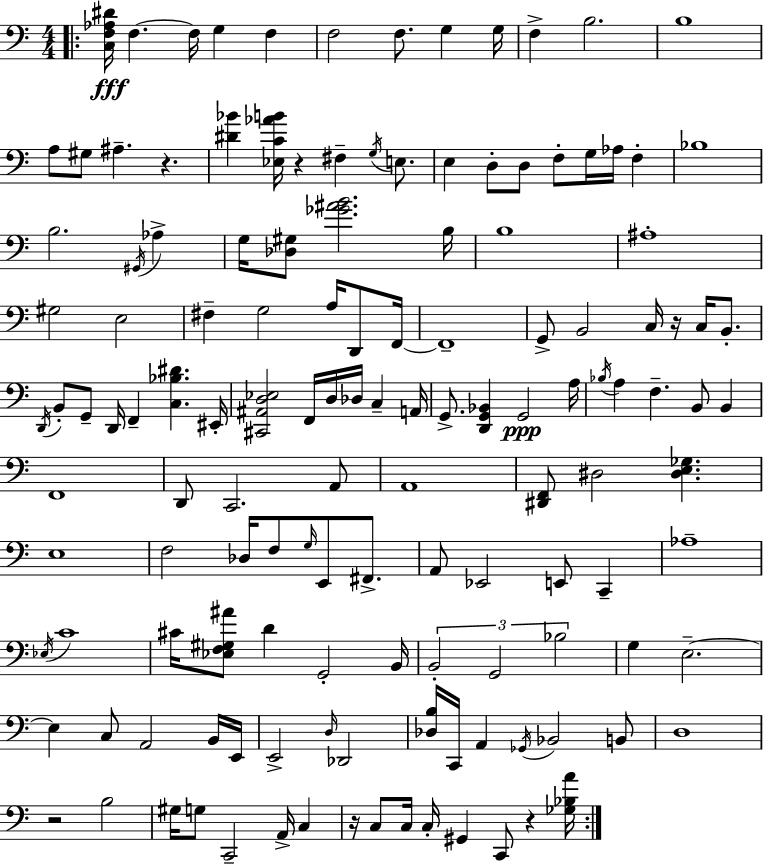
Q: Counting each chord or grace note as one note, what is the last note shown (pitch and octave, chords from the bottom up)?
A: [Gb3,Bb3,A4]